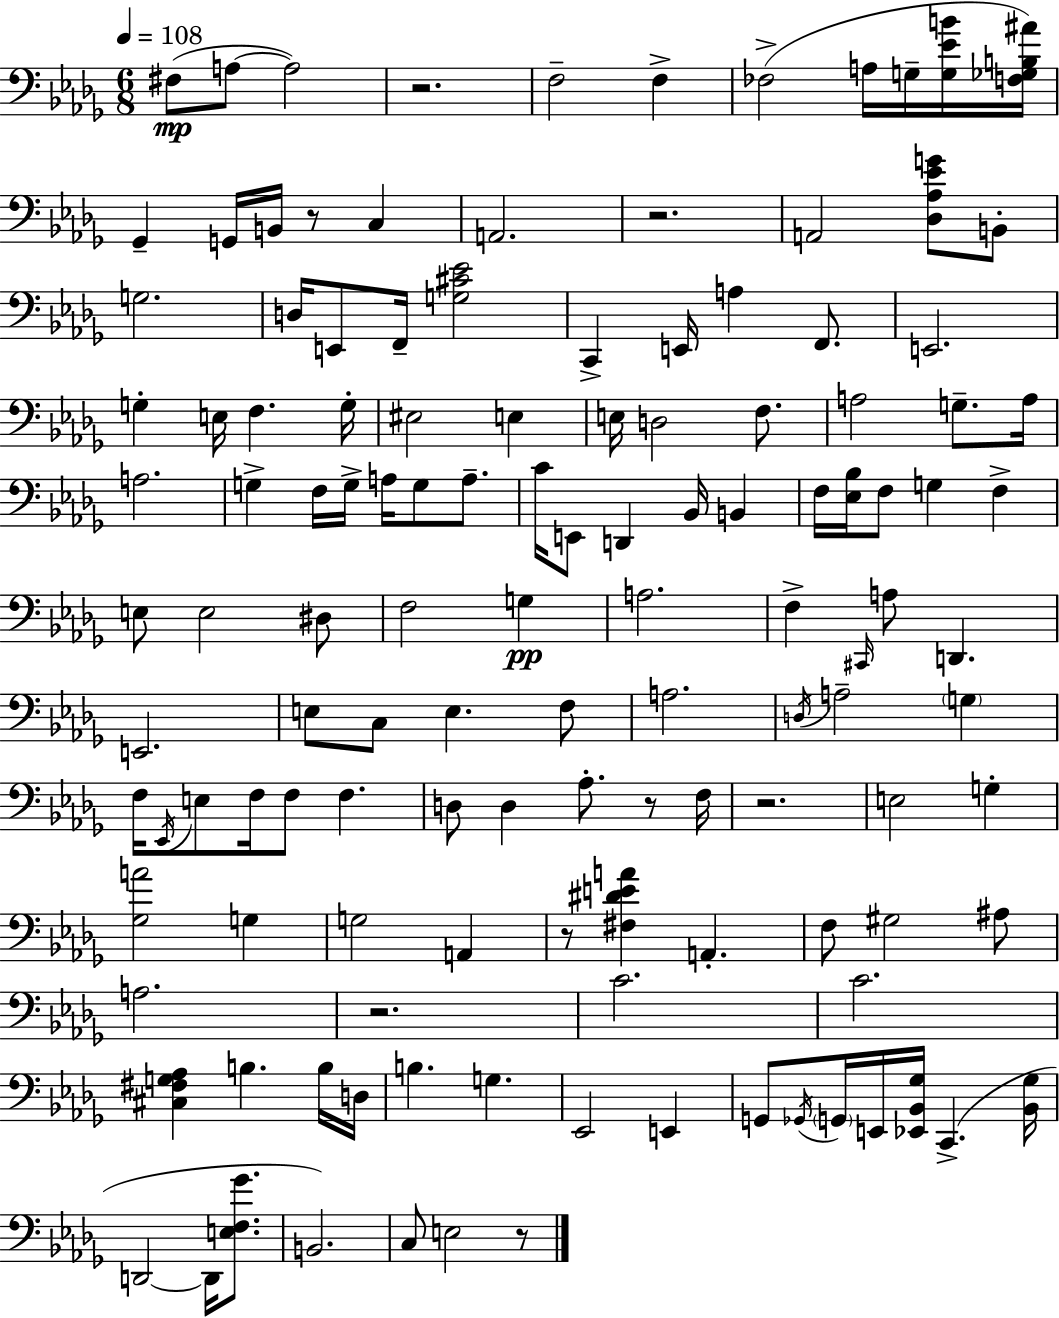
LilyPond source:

{
  \clef bass
  \numericTimeSignature
  \time 6/8
  \key bes \minor
  \tempo 4 = 108
  fis8(\mp a8~ a2) | r2. | f2-- f4-> | fes2->( a16 g16-- <g ees' b'>16 <f ges b ais'>16) | \break ges,4-- g,16 b,16 r8 c4 | a,2. | r2. | a,2 <des aes ees' g'>8 b,8-. | \break g2. | d16 e,8 f,16-- <g cis' ees'>2 | c,4-> e,16 a4 f,8. | e,2. | \break g4-. e16 f4. g16-. | eis2 e4 | e16 d2 f8. | a2 g8.-- a16 | \break a2. | g4-> f16 g16-> a16 g8 a8.-- | c'16 e,8 d,4 bes,16 b,4 | f16 <ees bes>16 f8 g4 f4-> | \break e8 e2 dis8 | f2 g4\pp | a2. | f4-> \grace { cis,16 } a8 d,4. | \break e,2. | e8 c8 e4. f8 | a2. | \acciaccatura { d16 } a2-- \parenthesize g4 | \break f16 \acciaccatura { ees,16 } e8 f16 f8 f4. | d8 d4 aes8.-. r8 f16 | r2. | e2 g4-. | \break <ges a'>2 g4 | g2 a,4 | r8 <fis dis' e' a'>4 a,4.-. | f8 gis2 ais8 | \break a2. | r2. | c'2. | c'2. | \break <cis fis g aes>4 b4. b16 d16 | b4. g4. | ees,2 e,4 | g,8 \acciaccatura { ges,16 } \parenthesize g,16 e,16 <ees, bes, ges>16 c,4.->( <bes, ges>16 | \break d,2~ d,16 <e f ges'>8. | b,2.) | c8 e2 r8 | \bar "|."
}